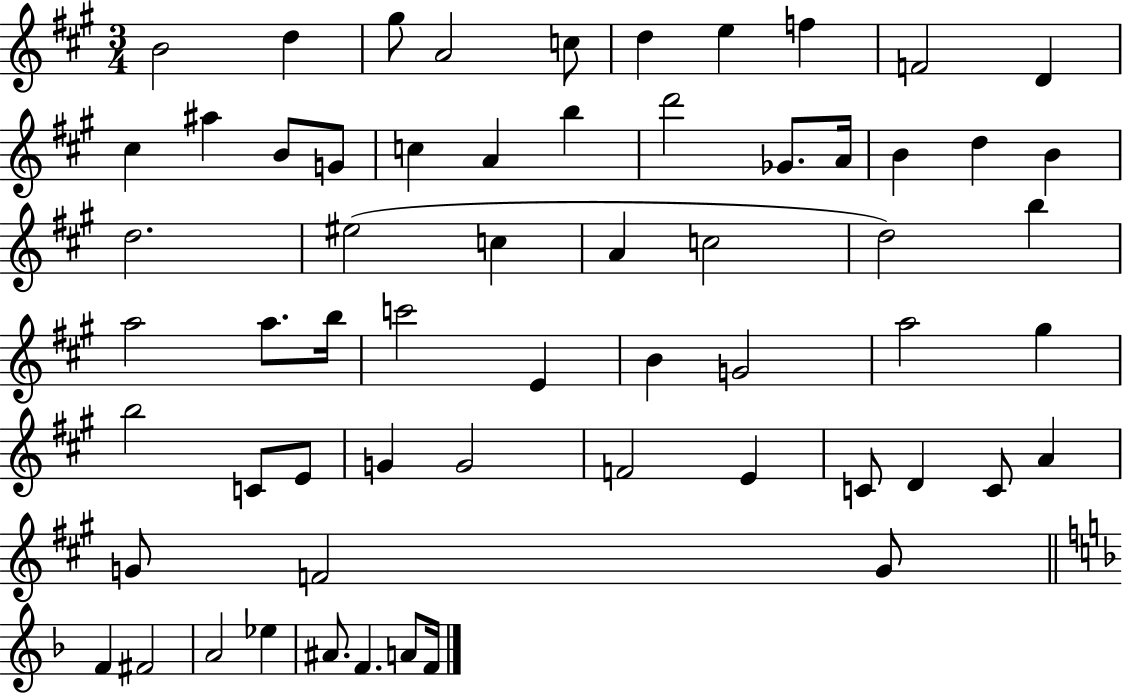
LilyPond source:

{
  \clef treble
  \numericTimeSignature
  \time 3/4
  \key a \major
  b'2 d''4 | gis''8 a'2 c''8 | d''4 e''4 f''4 | f'2 d'4 | \break cis''4 ais''4 b'8 g'8 | c''4 a'4 b''4 | d'''2 ges'8. a'16 | b'4 d''4 b'4 | \break d''2. | eis''2( c''4 | a'4 c''2 | d''2) b''4 | \break a''2 a''8. b''16 | c'''2 e'4 | b'4 g'2 | a''2 gis''4 | \break b''2 c'8 e'8 | g'4 g'2 | f'2 e'4 | c'8 d'4 c'8 a'4 | \break g'8 f'2 g'8 | \bar "||" \break \key f \major f'4 fis'2 | a'2 ees''4 | ais'8. f'4. a'8 f'16 | \bar "|."
}